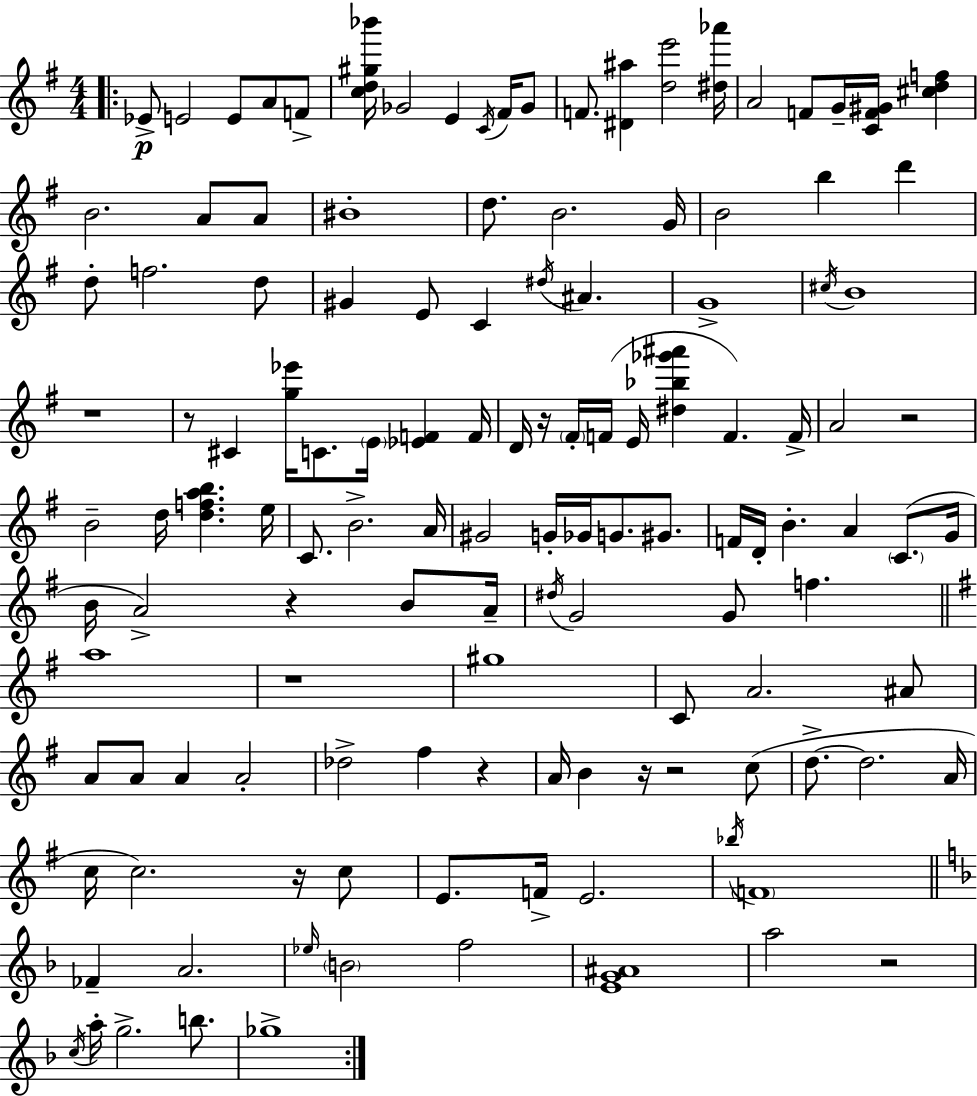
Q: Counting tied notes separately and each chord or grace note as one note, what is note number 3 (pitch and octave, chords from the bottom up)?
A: E4